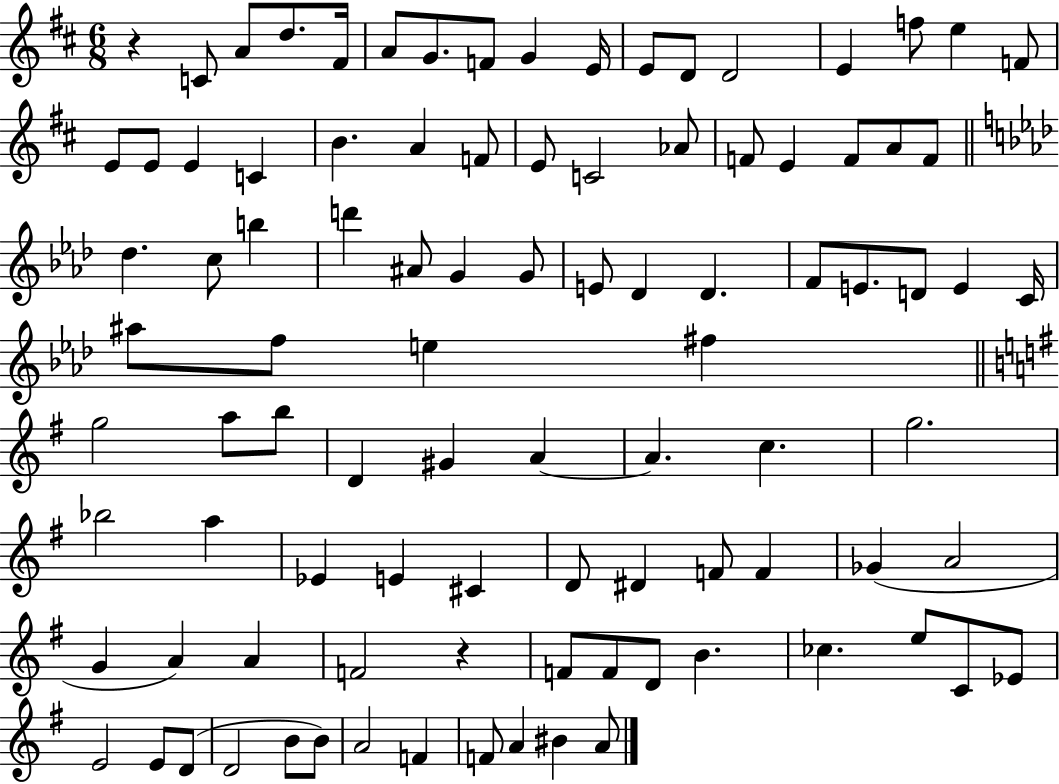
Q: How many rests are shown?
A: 2